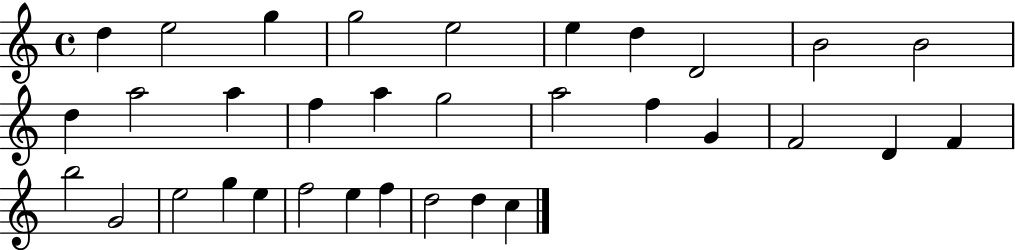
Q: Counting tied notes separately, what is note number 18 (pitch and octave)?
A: F5